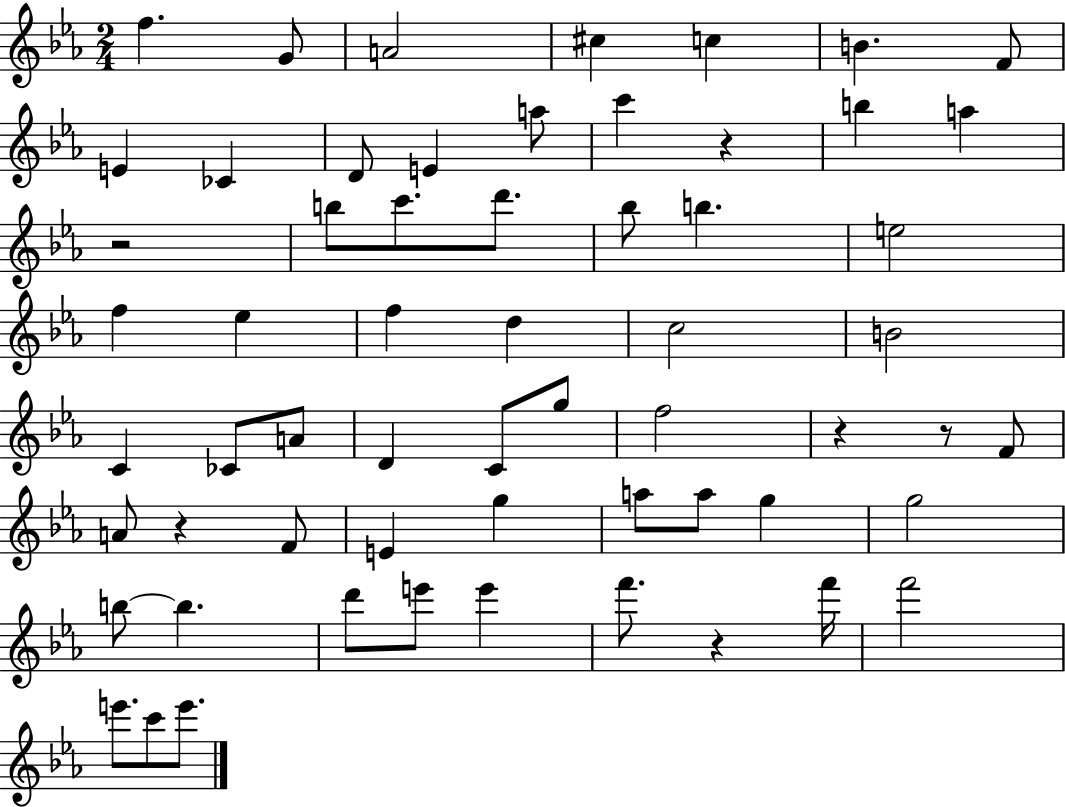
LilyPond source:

{
  \clef treble
  \numericTimeSignature
  \time 2/4
  \key ees \major
  f''4. g'8 | a'2 | cis''4 c''4 | b'4. f'8 | \break e'4 ces'4 | d'8 e'4 a''8 | c'''4 r4 | b''4 a''4 | \break r2 | b''8 c'''8. d'''8. | bes''8 b''4. | e''2 | \break f''4 ees''4 | f''4 d''4 | c''2 | b'2 | \break c'4 ces'8 a'8 | d'4 c'8 g''8 | f''2 | r4 r8 f'8 | \break a'8 r4 f'8 | e'4 g''4 | a''8 a''8 g''4 | g''2 | \break b''8~ b''4. | d'''8 e'''8 e'''4 | f'''8. r4 f'''16 | f'''2 | \break e'''8. c'''8 e'''8. | \bar "|."
}